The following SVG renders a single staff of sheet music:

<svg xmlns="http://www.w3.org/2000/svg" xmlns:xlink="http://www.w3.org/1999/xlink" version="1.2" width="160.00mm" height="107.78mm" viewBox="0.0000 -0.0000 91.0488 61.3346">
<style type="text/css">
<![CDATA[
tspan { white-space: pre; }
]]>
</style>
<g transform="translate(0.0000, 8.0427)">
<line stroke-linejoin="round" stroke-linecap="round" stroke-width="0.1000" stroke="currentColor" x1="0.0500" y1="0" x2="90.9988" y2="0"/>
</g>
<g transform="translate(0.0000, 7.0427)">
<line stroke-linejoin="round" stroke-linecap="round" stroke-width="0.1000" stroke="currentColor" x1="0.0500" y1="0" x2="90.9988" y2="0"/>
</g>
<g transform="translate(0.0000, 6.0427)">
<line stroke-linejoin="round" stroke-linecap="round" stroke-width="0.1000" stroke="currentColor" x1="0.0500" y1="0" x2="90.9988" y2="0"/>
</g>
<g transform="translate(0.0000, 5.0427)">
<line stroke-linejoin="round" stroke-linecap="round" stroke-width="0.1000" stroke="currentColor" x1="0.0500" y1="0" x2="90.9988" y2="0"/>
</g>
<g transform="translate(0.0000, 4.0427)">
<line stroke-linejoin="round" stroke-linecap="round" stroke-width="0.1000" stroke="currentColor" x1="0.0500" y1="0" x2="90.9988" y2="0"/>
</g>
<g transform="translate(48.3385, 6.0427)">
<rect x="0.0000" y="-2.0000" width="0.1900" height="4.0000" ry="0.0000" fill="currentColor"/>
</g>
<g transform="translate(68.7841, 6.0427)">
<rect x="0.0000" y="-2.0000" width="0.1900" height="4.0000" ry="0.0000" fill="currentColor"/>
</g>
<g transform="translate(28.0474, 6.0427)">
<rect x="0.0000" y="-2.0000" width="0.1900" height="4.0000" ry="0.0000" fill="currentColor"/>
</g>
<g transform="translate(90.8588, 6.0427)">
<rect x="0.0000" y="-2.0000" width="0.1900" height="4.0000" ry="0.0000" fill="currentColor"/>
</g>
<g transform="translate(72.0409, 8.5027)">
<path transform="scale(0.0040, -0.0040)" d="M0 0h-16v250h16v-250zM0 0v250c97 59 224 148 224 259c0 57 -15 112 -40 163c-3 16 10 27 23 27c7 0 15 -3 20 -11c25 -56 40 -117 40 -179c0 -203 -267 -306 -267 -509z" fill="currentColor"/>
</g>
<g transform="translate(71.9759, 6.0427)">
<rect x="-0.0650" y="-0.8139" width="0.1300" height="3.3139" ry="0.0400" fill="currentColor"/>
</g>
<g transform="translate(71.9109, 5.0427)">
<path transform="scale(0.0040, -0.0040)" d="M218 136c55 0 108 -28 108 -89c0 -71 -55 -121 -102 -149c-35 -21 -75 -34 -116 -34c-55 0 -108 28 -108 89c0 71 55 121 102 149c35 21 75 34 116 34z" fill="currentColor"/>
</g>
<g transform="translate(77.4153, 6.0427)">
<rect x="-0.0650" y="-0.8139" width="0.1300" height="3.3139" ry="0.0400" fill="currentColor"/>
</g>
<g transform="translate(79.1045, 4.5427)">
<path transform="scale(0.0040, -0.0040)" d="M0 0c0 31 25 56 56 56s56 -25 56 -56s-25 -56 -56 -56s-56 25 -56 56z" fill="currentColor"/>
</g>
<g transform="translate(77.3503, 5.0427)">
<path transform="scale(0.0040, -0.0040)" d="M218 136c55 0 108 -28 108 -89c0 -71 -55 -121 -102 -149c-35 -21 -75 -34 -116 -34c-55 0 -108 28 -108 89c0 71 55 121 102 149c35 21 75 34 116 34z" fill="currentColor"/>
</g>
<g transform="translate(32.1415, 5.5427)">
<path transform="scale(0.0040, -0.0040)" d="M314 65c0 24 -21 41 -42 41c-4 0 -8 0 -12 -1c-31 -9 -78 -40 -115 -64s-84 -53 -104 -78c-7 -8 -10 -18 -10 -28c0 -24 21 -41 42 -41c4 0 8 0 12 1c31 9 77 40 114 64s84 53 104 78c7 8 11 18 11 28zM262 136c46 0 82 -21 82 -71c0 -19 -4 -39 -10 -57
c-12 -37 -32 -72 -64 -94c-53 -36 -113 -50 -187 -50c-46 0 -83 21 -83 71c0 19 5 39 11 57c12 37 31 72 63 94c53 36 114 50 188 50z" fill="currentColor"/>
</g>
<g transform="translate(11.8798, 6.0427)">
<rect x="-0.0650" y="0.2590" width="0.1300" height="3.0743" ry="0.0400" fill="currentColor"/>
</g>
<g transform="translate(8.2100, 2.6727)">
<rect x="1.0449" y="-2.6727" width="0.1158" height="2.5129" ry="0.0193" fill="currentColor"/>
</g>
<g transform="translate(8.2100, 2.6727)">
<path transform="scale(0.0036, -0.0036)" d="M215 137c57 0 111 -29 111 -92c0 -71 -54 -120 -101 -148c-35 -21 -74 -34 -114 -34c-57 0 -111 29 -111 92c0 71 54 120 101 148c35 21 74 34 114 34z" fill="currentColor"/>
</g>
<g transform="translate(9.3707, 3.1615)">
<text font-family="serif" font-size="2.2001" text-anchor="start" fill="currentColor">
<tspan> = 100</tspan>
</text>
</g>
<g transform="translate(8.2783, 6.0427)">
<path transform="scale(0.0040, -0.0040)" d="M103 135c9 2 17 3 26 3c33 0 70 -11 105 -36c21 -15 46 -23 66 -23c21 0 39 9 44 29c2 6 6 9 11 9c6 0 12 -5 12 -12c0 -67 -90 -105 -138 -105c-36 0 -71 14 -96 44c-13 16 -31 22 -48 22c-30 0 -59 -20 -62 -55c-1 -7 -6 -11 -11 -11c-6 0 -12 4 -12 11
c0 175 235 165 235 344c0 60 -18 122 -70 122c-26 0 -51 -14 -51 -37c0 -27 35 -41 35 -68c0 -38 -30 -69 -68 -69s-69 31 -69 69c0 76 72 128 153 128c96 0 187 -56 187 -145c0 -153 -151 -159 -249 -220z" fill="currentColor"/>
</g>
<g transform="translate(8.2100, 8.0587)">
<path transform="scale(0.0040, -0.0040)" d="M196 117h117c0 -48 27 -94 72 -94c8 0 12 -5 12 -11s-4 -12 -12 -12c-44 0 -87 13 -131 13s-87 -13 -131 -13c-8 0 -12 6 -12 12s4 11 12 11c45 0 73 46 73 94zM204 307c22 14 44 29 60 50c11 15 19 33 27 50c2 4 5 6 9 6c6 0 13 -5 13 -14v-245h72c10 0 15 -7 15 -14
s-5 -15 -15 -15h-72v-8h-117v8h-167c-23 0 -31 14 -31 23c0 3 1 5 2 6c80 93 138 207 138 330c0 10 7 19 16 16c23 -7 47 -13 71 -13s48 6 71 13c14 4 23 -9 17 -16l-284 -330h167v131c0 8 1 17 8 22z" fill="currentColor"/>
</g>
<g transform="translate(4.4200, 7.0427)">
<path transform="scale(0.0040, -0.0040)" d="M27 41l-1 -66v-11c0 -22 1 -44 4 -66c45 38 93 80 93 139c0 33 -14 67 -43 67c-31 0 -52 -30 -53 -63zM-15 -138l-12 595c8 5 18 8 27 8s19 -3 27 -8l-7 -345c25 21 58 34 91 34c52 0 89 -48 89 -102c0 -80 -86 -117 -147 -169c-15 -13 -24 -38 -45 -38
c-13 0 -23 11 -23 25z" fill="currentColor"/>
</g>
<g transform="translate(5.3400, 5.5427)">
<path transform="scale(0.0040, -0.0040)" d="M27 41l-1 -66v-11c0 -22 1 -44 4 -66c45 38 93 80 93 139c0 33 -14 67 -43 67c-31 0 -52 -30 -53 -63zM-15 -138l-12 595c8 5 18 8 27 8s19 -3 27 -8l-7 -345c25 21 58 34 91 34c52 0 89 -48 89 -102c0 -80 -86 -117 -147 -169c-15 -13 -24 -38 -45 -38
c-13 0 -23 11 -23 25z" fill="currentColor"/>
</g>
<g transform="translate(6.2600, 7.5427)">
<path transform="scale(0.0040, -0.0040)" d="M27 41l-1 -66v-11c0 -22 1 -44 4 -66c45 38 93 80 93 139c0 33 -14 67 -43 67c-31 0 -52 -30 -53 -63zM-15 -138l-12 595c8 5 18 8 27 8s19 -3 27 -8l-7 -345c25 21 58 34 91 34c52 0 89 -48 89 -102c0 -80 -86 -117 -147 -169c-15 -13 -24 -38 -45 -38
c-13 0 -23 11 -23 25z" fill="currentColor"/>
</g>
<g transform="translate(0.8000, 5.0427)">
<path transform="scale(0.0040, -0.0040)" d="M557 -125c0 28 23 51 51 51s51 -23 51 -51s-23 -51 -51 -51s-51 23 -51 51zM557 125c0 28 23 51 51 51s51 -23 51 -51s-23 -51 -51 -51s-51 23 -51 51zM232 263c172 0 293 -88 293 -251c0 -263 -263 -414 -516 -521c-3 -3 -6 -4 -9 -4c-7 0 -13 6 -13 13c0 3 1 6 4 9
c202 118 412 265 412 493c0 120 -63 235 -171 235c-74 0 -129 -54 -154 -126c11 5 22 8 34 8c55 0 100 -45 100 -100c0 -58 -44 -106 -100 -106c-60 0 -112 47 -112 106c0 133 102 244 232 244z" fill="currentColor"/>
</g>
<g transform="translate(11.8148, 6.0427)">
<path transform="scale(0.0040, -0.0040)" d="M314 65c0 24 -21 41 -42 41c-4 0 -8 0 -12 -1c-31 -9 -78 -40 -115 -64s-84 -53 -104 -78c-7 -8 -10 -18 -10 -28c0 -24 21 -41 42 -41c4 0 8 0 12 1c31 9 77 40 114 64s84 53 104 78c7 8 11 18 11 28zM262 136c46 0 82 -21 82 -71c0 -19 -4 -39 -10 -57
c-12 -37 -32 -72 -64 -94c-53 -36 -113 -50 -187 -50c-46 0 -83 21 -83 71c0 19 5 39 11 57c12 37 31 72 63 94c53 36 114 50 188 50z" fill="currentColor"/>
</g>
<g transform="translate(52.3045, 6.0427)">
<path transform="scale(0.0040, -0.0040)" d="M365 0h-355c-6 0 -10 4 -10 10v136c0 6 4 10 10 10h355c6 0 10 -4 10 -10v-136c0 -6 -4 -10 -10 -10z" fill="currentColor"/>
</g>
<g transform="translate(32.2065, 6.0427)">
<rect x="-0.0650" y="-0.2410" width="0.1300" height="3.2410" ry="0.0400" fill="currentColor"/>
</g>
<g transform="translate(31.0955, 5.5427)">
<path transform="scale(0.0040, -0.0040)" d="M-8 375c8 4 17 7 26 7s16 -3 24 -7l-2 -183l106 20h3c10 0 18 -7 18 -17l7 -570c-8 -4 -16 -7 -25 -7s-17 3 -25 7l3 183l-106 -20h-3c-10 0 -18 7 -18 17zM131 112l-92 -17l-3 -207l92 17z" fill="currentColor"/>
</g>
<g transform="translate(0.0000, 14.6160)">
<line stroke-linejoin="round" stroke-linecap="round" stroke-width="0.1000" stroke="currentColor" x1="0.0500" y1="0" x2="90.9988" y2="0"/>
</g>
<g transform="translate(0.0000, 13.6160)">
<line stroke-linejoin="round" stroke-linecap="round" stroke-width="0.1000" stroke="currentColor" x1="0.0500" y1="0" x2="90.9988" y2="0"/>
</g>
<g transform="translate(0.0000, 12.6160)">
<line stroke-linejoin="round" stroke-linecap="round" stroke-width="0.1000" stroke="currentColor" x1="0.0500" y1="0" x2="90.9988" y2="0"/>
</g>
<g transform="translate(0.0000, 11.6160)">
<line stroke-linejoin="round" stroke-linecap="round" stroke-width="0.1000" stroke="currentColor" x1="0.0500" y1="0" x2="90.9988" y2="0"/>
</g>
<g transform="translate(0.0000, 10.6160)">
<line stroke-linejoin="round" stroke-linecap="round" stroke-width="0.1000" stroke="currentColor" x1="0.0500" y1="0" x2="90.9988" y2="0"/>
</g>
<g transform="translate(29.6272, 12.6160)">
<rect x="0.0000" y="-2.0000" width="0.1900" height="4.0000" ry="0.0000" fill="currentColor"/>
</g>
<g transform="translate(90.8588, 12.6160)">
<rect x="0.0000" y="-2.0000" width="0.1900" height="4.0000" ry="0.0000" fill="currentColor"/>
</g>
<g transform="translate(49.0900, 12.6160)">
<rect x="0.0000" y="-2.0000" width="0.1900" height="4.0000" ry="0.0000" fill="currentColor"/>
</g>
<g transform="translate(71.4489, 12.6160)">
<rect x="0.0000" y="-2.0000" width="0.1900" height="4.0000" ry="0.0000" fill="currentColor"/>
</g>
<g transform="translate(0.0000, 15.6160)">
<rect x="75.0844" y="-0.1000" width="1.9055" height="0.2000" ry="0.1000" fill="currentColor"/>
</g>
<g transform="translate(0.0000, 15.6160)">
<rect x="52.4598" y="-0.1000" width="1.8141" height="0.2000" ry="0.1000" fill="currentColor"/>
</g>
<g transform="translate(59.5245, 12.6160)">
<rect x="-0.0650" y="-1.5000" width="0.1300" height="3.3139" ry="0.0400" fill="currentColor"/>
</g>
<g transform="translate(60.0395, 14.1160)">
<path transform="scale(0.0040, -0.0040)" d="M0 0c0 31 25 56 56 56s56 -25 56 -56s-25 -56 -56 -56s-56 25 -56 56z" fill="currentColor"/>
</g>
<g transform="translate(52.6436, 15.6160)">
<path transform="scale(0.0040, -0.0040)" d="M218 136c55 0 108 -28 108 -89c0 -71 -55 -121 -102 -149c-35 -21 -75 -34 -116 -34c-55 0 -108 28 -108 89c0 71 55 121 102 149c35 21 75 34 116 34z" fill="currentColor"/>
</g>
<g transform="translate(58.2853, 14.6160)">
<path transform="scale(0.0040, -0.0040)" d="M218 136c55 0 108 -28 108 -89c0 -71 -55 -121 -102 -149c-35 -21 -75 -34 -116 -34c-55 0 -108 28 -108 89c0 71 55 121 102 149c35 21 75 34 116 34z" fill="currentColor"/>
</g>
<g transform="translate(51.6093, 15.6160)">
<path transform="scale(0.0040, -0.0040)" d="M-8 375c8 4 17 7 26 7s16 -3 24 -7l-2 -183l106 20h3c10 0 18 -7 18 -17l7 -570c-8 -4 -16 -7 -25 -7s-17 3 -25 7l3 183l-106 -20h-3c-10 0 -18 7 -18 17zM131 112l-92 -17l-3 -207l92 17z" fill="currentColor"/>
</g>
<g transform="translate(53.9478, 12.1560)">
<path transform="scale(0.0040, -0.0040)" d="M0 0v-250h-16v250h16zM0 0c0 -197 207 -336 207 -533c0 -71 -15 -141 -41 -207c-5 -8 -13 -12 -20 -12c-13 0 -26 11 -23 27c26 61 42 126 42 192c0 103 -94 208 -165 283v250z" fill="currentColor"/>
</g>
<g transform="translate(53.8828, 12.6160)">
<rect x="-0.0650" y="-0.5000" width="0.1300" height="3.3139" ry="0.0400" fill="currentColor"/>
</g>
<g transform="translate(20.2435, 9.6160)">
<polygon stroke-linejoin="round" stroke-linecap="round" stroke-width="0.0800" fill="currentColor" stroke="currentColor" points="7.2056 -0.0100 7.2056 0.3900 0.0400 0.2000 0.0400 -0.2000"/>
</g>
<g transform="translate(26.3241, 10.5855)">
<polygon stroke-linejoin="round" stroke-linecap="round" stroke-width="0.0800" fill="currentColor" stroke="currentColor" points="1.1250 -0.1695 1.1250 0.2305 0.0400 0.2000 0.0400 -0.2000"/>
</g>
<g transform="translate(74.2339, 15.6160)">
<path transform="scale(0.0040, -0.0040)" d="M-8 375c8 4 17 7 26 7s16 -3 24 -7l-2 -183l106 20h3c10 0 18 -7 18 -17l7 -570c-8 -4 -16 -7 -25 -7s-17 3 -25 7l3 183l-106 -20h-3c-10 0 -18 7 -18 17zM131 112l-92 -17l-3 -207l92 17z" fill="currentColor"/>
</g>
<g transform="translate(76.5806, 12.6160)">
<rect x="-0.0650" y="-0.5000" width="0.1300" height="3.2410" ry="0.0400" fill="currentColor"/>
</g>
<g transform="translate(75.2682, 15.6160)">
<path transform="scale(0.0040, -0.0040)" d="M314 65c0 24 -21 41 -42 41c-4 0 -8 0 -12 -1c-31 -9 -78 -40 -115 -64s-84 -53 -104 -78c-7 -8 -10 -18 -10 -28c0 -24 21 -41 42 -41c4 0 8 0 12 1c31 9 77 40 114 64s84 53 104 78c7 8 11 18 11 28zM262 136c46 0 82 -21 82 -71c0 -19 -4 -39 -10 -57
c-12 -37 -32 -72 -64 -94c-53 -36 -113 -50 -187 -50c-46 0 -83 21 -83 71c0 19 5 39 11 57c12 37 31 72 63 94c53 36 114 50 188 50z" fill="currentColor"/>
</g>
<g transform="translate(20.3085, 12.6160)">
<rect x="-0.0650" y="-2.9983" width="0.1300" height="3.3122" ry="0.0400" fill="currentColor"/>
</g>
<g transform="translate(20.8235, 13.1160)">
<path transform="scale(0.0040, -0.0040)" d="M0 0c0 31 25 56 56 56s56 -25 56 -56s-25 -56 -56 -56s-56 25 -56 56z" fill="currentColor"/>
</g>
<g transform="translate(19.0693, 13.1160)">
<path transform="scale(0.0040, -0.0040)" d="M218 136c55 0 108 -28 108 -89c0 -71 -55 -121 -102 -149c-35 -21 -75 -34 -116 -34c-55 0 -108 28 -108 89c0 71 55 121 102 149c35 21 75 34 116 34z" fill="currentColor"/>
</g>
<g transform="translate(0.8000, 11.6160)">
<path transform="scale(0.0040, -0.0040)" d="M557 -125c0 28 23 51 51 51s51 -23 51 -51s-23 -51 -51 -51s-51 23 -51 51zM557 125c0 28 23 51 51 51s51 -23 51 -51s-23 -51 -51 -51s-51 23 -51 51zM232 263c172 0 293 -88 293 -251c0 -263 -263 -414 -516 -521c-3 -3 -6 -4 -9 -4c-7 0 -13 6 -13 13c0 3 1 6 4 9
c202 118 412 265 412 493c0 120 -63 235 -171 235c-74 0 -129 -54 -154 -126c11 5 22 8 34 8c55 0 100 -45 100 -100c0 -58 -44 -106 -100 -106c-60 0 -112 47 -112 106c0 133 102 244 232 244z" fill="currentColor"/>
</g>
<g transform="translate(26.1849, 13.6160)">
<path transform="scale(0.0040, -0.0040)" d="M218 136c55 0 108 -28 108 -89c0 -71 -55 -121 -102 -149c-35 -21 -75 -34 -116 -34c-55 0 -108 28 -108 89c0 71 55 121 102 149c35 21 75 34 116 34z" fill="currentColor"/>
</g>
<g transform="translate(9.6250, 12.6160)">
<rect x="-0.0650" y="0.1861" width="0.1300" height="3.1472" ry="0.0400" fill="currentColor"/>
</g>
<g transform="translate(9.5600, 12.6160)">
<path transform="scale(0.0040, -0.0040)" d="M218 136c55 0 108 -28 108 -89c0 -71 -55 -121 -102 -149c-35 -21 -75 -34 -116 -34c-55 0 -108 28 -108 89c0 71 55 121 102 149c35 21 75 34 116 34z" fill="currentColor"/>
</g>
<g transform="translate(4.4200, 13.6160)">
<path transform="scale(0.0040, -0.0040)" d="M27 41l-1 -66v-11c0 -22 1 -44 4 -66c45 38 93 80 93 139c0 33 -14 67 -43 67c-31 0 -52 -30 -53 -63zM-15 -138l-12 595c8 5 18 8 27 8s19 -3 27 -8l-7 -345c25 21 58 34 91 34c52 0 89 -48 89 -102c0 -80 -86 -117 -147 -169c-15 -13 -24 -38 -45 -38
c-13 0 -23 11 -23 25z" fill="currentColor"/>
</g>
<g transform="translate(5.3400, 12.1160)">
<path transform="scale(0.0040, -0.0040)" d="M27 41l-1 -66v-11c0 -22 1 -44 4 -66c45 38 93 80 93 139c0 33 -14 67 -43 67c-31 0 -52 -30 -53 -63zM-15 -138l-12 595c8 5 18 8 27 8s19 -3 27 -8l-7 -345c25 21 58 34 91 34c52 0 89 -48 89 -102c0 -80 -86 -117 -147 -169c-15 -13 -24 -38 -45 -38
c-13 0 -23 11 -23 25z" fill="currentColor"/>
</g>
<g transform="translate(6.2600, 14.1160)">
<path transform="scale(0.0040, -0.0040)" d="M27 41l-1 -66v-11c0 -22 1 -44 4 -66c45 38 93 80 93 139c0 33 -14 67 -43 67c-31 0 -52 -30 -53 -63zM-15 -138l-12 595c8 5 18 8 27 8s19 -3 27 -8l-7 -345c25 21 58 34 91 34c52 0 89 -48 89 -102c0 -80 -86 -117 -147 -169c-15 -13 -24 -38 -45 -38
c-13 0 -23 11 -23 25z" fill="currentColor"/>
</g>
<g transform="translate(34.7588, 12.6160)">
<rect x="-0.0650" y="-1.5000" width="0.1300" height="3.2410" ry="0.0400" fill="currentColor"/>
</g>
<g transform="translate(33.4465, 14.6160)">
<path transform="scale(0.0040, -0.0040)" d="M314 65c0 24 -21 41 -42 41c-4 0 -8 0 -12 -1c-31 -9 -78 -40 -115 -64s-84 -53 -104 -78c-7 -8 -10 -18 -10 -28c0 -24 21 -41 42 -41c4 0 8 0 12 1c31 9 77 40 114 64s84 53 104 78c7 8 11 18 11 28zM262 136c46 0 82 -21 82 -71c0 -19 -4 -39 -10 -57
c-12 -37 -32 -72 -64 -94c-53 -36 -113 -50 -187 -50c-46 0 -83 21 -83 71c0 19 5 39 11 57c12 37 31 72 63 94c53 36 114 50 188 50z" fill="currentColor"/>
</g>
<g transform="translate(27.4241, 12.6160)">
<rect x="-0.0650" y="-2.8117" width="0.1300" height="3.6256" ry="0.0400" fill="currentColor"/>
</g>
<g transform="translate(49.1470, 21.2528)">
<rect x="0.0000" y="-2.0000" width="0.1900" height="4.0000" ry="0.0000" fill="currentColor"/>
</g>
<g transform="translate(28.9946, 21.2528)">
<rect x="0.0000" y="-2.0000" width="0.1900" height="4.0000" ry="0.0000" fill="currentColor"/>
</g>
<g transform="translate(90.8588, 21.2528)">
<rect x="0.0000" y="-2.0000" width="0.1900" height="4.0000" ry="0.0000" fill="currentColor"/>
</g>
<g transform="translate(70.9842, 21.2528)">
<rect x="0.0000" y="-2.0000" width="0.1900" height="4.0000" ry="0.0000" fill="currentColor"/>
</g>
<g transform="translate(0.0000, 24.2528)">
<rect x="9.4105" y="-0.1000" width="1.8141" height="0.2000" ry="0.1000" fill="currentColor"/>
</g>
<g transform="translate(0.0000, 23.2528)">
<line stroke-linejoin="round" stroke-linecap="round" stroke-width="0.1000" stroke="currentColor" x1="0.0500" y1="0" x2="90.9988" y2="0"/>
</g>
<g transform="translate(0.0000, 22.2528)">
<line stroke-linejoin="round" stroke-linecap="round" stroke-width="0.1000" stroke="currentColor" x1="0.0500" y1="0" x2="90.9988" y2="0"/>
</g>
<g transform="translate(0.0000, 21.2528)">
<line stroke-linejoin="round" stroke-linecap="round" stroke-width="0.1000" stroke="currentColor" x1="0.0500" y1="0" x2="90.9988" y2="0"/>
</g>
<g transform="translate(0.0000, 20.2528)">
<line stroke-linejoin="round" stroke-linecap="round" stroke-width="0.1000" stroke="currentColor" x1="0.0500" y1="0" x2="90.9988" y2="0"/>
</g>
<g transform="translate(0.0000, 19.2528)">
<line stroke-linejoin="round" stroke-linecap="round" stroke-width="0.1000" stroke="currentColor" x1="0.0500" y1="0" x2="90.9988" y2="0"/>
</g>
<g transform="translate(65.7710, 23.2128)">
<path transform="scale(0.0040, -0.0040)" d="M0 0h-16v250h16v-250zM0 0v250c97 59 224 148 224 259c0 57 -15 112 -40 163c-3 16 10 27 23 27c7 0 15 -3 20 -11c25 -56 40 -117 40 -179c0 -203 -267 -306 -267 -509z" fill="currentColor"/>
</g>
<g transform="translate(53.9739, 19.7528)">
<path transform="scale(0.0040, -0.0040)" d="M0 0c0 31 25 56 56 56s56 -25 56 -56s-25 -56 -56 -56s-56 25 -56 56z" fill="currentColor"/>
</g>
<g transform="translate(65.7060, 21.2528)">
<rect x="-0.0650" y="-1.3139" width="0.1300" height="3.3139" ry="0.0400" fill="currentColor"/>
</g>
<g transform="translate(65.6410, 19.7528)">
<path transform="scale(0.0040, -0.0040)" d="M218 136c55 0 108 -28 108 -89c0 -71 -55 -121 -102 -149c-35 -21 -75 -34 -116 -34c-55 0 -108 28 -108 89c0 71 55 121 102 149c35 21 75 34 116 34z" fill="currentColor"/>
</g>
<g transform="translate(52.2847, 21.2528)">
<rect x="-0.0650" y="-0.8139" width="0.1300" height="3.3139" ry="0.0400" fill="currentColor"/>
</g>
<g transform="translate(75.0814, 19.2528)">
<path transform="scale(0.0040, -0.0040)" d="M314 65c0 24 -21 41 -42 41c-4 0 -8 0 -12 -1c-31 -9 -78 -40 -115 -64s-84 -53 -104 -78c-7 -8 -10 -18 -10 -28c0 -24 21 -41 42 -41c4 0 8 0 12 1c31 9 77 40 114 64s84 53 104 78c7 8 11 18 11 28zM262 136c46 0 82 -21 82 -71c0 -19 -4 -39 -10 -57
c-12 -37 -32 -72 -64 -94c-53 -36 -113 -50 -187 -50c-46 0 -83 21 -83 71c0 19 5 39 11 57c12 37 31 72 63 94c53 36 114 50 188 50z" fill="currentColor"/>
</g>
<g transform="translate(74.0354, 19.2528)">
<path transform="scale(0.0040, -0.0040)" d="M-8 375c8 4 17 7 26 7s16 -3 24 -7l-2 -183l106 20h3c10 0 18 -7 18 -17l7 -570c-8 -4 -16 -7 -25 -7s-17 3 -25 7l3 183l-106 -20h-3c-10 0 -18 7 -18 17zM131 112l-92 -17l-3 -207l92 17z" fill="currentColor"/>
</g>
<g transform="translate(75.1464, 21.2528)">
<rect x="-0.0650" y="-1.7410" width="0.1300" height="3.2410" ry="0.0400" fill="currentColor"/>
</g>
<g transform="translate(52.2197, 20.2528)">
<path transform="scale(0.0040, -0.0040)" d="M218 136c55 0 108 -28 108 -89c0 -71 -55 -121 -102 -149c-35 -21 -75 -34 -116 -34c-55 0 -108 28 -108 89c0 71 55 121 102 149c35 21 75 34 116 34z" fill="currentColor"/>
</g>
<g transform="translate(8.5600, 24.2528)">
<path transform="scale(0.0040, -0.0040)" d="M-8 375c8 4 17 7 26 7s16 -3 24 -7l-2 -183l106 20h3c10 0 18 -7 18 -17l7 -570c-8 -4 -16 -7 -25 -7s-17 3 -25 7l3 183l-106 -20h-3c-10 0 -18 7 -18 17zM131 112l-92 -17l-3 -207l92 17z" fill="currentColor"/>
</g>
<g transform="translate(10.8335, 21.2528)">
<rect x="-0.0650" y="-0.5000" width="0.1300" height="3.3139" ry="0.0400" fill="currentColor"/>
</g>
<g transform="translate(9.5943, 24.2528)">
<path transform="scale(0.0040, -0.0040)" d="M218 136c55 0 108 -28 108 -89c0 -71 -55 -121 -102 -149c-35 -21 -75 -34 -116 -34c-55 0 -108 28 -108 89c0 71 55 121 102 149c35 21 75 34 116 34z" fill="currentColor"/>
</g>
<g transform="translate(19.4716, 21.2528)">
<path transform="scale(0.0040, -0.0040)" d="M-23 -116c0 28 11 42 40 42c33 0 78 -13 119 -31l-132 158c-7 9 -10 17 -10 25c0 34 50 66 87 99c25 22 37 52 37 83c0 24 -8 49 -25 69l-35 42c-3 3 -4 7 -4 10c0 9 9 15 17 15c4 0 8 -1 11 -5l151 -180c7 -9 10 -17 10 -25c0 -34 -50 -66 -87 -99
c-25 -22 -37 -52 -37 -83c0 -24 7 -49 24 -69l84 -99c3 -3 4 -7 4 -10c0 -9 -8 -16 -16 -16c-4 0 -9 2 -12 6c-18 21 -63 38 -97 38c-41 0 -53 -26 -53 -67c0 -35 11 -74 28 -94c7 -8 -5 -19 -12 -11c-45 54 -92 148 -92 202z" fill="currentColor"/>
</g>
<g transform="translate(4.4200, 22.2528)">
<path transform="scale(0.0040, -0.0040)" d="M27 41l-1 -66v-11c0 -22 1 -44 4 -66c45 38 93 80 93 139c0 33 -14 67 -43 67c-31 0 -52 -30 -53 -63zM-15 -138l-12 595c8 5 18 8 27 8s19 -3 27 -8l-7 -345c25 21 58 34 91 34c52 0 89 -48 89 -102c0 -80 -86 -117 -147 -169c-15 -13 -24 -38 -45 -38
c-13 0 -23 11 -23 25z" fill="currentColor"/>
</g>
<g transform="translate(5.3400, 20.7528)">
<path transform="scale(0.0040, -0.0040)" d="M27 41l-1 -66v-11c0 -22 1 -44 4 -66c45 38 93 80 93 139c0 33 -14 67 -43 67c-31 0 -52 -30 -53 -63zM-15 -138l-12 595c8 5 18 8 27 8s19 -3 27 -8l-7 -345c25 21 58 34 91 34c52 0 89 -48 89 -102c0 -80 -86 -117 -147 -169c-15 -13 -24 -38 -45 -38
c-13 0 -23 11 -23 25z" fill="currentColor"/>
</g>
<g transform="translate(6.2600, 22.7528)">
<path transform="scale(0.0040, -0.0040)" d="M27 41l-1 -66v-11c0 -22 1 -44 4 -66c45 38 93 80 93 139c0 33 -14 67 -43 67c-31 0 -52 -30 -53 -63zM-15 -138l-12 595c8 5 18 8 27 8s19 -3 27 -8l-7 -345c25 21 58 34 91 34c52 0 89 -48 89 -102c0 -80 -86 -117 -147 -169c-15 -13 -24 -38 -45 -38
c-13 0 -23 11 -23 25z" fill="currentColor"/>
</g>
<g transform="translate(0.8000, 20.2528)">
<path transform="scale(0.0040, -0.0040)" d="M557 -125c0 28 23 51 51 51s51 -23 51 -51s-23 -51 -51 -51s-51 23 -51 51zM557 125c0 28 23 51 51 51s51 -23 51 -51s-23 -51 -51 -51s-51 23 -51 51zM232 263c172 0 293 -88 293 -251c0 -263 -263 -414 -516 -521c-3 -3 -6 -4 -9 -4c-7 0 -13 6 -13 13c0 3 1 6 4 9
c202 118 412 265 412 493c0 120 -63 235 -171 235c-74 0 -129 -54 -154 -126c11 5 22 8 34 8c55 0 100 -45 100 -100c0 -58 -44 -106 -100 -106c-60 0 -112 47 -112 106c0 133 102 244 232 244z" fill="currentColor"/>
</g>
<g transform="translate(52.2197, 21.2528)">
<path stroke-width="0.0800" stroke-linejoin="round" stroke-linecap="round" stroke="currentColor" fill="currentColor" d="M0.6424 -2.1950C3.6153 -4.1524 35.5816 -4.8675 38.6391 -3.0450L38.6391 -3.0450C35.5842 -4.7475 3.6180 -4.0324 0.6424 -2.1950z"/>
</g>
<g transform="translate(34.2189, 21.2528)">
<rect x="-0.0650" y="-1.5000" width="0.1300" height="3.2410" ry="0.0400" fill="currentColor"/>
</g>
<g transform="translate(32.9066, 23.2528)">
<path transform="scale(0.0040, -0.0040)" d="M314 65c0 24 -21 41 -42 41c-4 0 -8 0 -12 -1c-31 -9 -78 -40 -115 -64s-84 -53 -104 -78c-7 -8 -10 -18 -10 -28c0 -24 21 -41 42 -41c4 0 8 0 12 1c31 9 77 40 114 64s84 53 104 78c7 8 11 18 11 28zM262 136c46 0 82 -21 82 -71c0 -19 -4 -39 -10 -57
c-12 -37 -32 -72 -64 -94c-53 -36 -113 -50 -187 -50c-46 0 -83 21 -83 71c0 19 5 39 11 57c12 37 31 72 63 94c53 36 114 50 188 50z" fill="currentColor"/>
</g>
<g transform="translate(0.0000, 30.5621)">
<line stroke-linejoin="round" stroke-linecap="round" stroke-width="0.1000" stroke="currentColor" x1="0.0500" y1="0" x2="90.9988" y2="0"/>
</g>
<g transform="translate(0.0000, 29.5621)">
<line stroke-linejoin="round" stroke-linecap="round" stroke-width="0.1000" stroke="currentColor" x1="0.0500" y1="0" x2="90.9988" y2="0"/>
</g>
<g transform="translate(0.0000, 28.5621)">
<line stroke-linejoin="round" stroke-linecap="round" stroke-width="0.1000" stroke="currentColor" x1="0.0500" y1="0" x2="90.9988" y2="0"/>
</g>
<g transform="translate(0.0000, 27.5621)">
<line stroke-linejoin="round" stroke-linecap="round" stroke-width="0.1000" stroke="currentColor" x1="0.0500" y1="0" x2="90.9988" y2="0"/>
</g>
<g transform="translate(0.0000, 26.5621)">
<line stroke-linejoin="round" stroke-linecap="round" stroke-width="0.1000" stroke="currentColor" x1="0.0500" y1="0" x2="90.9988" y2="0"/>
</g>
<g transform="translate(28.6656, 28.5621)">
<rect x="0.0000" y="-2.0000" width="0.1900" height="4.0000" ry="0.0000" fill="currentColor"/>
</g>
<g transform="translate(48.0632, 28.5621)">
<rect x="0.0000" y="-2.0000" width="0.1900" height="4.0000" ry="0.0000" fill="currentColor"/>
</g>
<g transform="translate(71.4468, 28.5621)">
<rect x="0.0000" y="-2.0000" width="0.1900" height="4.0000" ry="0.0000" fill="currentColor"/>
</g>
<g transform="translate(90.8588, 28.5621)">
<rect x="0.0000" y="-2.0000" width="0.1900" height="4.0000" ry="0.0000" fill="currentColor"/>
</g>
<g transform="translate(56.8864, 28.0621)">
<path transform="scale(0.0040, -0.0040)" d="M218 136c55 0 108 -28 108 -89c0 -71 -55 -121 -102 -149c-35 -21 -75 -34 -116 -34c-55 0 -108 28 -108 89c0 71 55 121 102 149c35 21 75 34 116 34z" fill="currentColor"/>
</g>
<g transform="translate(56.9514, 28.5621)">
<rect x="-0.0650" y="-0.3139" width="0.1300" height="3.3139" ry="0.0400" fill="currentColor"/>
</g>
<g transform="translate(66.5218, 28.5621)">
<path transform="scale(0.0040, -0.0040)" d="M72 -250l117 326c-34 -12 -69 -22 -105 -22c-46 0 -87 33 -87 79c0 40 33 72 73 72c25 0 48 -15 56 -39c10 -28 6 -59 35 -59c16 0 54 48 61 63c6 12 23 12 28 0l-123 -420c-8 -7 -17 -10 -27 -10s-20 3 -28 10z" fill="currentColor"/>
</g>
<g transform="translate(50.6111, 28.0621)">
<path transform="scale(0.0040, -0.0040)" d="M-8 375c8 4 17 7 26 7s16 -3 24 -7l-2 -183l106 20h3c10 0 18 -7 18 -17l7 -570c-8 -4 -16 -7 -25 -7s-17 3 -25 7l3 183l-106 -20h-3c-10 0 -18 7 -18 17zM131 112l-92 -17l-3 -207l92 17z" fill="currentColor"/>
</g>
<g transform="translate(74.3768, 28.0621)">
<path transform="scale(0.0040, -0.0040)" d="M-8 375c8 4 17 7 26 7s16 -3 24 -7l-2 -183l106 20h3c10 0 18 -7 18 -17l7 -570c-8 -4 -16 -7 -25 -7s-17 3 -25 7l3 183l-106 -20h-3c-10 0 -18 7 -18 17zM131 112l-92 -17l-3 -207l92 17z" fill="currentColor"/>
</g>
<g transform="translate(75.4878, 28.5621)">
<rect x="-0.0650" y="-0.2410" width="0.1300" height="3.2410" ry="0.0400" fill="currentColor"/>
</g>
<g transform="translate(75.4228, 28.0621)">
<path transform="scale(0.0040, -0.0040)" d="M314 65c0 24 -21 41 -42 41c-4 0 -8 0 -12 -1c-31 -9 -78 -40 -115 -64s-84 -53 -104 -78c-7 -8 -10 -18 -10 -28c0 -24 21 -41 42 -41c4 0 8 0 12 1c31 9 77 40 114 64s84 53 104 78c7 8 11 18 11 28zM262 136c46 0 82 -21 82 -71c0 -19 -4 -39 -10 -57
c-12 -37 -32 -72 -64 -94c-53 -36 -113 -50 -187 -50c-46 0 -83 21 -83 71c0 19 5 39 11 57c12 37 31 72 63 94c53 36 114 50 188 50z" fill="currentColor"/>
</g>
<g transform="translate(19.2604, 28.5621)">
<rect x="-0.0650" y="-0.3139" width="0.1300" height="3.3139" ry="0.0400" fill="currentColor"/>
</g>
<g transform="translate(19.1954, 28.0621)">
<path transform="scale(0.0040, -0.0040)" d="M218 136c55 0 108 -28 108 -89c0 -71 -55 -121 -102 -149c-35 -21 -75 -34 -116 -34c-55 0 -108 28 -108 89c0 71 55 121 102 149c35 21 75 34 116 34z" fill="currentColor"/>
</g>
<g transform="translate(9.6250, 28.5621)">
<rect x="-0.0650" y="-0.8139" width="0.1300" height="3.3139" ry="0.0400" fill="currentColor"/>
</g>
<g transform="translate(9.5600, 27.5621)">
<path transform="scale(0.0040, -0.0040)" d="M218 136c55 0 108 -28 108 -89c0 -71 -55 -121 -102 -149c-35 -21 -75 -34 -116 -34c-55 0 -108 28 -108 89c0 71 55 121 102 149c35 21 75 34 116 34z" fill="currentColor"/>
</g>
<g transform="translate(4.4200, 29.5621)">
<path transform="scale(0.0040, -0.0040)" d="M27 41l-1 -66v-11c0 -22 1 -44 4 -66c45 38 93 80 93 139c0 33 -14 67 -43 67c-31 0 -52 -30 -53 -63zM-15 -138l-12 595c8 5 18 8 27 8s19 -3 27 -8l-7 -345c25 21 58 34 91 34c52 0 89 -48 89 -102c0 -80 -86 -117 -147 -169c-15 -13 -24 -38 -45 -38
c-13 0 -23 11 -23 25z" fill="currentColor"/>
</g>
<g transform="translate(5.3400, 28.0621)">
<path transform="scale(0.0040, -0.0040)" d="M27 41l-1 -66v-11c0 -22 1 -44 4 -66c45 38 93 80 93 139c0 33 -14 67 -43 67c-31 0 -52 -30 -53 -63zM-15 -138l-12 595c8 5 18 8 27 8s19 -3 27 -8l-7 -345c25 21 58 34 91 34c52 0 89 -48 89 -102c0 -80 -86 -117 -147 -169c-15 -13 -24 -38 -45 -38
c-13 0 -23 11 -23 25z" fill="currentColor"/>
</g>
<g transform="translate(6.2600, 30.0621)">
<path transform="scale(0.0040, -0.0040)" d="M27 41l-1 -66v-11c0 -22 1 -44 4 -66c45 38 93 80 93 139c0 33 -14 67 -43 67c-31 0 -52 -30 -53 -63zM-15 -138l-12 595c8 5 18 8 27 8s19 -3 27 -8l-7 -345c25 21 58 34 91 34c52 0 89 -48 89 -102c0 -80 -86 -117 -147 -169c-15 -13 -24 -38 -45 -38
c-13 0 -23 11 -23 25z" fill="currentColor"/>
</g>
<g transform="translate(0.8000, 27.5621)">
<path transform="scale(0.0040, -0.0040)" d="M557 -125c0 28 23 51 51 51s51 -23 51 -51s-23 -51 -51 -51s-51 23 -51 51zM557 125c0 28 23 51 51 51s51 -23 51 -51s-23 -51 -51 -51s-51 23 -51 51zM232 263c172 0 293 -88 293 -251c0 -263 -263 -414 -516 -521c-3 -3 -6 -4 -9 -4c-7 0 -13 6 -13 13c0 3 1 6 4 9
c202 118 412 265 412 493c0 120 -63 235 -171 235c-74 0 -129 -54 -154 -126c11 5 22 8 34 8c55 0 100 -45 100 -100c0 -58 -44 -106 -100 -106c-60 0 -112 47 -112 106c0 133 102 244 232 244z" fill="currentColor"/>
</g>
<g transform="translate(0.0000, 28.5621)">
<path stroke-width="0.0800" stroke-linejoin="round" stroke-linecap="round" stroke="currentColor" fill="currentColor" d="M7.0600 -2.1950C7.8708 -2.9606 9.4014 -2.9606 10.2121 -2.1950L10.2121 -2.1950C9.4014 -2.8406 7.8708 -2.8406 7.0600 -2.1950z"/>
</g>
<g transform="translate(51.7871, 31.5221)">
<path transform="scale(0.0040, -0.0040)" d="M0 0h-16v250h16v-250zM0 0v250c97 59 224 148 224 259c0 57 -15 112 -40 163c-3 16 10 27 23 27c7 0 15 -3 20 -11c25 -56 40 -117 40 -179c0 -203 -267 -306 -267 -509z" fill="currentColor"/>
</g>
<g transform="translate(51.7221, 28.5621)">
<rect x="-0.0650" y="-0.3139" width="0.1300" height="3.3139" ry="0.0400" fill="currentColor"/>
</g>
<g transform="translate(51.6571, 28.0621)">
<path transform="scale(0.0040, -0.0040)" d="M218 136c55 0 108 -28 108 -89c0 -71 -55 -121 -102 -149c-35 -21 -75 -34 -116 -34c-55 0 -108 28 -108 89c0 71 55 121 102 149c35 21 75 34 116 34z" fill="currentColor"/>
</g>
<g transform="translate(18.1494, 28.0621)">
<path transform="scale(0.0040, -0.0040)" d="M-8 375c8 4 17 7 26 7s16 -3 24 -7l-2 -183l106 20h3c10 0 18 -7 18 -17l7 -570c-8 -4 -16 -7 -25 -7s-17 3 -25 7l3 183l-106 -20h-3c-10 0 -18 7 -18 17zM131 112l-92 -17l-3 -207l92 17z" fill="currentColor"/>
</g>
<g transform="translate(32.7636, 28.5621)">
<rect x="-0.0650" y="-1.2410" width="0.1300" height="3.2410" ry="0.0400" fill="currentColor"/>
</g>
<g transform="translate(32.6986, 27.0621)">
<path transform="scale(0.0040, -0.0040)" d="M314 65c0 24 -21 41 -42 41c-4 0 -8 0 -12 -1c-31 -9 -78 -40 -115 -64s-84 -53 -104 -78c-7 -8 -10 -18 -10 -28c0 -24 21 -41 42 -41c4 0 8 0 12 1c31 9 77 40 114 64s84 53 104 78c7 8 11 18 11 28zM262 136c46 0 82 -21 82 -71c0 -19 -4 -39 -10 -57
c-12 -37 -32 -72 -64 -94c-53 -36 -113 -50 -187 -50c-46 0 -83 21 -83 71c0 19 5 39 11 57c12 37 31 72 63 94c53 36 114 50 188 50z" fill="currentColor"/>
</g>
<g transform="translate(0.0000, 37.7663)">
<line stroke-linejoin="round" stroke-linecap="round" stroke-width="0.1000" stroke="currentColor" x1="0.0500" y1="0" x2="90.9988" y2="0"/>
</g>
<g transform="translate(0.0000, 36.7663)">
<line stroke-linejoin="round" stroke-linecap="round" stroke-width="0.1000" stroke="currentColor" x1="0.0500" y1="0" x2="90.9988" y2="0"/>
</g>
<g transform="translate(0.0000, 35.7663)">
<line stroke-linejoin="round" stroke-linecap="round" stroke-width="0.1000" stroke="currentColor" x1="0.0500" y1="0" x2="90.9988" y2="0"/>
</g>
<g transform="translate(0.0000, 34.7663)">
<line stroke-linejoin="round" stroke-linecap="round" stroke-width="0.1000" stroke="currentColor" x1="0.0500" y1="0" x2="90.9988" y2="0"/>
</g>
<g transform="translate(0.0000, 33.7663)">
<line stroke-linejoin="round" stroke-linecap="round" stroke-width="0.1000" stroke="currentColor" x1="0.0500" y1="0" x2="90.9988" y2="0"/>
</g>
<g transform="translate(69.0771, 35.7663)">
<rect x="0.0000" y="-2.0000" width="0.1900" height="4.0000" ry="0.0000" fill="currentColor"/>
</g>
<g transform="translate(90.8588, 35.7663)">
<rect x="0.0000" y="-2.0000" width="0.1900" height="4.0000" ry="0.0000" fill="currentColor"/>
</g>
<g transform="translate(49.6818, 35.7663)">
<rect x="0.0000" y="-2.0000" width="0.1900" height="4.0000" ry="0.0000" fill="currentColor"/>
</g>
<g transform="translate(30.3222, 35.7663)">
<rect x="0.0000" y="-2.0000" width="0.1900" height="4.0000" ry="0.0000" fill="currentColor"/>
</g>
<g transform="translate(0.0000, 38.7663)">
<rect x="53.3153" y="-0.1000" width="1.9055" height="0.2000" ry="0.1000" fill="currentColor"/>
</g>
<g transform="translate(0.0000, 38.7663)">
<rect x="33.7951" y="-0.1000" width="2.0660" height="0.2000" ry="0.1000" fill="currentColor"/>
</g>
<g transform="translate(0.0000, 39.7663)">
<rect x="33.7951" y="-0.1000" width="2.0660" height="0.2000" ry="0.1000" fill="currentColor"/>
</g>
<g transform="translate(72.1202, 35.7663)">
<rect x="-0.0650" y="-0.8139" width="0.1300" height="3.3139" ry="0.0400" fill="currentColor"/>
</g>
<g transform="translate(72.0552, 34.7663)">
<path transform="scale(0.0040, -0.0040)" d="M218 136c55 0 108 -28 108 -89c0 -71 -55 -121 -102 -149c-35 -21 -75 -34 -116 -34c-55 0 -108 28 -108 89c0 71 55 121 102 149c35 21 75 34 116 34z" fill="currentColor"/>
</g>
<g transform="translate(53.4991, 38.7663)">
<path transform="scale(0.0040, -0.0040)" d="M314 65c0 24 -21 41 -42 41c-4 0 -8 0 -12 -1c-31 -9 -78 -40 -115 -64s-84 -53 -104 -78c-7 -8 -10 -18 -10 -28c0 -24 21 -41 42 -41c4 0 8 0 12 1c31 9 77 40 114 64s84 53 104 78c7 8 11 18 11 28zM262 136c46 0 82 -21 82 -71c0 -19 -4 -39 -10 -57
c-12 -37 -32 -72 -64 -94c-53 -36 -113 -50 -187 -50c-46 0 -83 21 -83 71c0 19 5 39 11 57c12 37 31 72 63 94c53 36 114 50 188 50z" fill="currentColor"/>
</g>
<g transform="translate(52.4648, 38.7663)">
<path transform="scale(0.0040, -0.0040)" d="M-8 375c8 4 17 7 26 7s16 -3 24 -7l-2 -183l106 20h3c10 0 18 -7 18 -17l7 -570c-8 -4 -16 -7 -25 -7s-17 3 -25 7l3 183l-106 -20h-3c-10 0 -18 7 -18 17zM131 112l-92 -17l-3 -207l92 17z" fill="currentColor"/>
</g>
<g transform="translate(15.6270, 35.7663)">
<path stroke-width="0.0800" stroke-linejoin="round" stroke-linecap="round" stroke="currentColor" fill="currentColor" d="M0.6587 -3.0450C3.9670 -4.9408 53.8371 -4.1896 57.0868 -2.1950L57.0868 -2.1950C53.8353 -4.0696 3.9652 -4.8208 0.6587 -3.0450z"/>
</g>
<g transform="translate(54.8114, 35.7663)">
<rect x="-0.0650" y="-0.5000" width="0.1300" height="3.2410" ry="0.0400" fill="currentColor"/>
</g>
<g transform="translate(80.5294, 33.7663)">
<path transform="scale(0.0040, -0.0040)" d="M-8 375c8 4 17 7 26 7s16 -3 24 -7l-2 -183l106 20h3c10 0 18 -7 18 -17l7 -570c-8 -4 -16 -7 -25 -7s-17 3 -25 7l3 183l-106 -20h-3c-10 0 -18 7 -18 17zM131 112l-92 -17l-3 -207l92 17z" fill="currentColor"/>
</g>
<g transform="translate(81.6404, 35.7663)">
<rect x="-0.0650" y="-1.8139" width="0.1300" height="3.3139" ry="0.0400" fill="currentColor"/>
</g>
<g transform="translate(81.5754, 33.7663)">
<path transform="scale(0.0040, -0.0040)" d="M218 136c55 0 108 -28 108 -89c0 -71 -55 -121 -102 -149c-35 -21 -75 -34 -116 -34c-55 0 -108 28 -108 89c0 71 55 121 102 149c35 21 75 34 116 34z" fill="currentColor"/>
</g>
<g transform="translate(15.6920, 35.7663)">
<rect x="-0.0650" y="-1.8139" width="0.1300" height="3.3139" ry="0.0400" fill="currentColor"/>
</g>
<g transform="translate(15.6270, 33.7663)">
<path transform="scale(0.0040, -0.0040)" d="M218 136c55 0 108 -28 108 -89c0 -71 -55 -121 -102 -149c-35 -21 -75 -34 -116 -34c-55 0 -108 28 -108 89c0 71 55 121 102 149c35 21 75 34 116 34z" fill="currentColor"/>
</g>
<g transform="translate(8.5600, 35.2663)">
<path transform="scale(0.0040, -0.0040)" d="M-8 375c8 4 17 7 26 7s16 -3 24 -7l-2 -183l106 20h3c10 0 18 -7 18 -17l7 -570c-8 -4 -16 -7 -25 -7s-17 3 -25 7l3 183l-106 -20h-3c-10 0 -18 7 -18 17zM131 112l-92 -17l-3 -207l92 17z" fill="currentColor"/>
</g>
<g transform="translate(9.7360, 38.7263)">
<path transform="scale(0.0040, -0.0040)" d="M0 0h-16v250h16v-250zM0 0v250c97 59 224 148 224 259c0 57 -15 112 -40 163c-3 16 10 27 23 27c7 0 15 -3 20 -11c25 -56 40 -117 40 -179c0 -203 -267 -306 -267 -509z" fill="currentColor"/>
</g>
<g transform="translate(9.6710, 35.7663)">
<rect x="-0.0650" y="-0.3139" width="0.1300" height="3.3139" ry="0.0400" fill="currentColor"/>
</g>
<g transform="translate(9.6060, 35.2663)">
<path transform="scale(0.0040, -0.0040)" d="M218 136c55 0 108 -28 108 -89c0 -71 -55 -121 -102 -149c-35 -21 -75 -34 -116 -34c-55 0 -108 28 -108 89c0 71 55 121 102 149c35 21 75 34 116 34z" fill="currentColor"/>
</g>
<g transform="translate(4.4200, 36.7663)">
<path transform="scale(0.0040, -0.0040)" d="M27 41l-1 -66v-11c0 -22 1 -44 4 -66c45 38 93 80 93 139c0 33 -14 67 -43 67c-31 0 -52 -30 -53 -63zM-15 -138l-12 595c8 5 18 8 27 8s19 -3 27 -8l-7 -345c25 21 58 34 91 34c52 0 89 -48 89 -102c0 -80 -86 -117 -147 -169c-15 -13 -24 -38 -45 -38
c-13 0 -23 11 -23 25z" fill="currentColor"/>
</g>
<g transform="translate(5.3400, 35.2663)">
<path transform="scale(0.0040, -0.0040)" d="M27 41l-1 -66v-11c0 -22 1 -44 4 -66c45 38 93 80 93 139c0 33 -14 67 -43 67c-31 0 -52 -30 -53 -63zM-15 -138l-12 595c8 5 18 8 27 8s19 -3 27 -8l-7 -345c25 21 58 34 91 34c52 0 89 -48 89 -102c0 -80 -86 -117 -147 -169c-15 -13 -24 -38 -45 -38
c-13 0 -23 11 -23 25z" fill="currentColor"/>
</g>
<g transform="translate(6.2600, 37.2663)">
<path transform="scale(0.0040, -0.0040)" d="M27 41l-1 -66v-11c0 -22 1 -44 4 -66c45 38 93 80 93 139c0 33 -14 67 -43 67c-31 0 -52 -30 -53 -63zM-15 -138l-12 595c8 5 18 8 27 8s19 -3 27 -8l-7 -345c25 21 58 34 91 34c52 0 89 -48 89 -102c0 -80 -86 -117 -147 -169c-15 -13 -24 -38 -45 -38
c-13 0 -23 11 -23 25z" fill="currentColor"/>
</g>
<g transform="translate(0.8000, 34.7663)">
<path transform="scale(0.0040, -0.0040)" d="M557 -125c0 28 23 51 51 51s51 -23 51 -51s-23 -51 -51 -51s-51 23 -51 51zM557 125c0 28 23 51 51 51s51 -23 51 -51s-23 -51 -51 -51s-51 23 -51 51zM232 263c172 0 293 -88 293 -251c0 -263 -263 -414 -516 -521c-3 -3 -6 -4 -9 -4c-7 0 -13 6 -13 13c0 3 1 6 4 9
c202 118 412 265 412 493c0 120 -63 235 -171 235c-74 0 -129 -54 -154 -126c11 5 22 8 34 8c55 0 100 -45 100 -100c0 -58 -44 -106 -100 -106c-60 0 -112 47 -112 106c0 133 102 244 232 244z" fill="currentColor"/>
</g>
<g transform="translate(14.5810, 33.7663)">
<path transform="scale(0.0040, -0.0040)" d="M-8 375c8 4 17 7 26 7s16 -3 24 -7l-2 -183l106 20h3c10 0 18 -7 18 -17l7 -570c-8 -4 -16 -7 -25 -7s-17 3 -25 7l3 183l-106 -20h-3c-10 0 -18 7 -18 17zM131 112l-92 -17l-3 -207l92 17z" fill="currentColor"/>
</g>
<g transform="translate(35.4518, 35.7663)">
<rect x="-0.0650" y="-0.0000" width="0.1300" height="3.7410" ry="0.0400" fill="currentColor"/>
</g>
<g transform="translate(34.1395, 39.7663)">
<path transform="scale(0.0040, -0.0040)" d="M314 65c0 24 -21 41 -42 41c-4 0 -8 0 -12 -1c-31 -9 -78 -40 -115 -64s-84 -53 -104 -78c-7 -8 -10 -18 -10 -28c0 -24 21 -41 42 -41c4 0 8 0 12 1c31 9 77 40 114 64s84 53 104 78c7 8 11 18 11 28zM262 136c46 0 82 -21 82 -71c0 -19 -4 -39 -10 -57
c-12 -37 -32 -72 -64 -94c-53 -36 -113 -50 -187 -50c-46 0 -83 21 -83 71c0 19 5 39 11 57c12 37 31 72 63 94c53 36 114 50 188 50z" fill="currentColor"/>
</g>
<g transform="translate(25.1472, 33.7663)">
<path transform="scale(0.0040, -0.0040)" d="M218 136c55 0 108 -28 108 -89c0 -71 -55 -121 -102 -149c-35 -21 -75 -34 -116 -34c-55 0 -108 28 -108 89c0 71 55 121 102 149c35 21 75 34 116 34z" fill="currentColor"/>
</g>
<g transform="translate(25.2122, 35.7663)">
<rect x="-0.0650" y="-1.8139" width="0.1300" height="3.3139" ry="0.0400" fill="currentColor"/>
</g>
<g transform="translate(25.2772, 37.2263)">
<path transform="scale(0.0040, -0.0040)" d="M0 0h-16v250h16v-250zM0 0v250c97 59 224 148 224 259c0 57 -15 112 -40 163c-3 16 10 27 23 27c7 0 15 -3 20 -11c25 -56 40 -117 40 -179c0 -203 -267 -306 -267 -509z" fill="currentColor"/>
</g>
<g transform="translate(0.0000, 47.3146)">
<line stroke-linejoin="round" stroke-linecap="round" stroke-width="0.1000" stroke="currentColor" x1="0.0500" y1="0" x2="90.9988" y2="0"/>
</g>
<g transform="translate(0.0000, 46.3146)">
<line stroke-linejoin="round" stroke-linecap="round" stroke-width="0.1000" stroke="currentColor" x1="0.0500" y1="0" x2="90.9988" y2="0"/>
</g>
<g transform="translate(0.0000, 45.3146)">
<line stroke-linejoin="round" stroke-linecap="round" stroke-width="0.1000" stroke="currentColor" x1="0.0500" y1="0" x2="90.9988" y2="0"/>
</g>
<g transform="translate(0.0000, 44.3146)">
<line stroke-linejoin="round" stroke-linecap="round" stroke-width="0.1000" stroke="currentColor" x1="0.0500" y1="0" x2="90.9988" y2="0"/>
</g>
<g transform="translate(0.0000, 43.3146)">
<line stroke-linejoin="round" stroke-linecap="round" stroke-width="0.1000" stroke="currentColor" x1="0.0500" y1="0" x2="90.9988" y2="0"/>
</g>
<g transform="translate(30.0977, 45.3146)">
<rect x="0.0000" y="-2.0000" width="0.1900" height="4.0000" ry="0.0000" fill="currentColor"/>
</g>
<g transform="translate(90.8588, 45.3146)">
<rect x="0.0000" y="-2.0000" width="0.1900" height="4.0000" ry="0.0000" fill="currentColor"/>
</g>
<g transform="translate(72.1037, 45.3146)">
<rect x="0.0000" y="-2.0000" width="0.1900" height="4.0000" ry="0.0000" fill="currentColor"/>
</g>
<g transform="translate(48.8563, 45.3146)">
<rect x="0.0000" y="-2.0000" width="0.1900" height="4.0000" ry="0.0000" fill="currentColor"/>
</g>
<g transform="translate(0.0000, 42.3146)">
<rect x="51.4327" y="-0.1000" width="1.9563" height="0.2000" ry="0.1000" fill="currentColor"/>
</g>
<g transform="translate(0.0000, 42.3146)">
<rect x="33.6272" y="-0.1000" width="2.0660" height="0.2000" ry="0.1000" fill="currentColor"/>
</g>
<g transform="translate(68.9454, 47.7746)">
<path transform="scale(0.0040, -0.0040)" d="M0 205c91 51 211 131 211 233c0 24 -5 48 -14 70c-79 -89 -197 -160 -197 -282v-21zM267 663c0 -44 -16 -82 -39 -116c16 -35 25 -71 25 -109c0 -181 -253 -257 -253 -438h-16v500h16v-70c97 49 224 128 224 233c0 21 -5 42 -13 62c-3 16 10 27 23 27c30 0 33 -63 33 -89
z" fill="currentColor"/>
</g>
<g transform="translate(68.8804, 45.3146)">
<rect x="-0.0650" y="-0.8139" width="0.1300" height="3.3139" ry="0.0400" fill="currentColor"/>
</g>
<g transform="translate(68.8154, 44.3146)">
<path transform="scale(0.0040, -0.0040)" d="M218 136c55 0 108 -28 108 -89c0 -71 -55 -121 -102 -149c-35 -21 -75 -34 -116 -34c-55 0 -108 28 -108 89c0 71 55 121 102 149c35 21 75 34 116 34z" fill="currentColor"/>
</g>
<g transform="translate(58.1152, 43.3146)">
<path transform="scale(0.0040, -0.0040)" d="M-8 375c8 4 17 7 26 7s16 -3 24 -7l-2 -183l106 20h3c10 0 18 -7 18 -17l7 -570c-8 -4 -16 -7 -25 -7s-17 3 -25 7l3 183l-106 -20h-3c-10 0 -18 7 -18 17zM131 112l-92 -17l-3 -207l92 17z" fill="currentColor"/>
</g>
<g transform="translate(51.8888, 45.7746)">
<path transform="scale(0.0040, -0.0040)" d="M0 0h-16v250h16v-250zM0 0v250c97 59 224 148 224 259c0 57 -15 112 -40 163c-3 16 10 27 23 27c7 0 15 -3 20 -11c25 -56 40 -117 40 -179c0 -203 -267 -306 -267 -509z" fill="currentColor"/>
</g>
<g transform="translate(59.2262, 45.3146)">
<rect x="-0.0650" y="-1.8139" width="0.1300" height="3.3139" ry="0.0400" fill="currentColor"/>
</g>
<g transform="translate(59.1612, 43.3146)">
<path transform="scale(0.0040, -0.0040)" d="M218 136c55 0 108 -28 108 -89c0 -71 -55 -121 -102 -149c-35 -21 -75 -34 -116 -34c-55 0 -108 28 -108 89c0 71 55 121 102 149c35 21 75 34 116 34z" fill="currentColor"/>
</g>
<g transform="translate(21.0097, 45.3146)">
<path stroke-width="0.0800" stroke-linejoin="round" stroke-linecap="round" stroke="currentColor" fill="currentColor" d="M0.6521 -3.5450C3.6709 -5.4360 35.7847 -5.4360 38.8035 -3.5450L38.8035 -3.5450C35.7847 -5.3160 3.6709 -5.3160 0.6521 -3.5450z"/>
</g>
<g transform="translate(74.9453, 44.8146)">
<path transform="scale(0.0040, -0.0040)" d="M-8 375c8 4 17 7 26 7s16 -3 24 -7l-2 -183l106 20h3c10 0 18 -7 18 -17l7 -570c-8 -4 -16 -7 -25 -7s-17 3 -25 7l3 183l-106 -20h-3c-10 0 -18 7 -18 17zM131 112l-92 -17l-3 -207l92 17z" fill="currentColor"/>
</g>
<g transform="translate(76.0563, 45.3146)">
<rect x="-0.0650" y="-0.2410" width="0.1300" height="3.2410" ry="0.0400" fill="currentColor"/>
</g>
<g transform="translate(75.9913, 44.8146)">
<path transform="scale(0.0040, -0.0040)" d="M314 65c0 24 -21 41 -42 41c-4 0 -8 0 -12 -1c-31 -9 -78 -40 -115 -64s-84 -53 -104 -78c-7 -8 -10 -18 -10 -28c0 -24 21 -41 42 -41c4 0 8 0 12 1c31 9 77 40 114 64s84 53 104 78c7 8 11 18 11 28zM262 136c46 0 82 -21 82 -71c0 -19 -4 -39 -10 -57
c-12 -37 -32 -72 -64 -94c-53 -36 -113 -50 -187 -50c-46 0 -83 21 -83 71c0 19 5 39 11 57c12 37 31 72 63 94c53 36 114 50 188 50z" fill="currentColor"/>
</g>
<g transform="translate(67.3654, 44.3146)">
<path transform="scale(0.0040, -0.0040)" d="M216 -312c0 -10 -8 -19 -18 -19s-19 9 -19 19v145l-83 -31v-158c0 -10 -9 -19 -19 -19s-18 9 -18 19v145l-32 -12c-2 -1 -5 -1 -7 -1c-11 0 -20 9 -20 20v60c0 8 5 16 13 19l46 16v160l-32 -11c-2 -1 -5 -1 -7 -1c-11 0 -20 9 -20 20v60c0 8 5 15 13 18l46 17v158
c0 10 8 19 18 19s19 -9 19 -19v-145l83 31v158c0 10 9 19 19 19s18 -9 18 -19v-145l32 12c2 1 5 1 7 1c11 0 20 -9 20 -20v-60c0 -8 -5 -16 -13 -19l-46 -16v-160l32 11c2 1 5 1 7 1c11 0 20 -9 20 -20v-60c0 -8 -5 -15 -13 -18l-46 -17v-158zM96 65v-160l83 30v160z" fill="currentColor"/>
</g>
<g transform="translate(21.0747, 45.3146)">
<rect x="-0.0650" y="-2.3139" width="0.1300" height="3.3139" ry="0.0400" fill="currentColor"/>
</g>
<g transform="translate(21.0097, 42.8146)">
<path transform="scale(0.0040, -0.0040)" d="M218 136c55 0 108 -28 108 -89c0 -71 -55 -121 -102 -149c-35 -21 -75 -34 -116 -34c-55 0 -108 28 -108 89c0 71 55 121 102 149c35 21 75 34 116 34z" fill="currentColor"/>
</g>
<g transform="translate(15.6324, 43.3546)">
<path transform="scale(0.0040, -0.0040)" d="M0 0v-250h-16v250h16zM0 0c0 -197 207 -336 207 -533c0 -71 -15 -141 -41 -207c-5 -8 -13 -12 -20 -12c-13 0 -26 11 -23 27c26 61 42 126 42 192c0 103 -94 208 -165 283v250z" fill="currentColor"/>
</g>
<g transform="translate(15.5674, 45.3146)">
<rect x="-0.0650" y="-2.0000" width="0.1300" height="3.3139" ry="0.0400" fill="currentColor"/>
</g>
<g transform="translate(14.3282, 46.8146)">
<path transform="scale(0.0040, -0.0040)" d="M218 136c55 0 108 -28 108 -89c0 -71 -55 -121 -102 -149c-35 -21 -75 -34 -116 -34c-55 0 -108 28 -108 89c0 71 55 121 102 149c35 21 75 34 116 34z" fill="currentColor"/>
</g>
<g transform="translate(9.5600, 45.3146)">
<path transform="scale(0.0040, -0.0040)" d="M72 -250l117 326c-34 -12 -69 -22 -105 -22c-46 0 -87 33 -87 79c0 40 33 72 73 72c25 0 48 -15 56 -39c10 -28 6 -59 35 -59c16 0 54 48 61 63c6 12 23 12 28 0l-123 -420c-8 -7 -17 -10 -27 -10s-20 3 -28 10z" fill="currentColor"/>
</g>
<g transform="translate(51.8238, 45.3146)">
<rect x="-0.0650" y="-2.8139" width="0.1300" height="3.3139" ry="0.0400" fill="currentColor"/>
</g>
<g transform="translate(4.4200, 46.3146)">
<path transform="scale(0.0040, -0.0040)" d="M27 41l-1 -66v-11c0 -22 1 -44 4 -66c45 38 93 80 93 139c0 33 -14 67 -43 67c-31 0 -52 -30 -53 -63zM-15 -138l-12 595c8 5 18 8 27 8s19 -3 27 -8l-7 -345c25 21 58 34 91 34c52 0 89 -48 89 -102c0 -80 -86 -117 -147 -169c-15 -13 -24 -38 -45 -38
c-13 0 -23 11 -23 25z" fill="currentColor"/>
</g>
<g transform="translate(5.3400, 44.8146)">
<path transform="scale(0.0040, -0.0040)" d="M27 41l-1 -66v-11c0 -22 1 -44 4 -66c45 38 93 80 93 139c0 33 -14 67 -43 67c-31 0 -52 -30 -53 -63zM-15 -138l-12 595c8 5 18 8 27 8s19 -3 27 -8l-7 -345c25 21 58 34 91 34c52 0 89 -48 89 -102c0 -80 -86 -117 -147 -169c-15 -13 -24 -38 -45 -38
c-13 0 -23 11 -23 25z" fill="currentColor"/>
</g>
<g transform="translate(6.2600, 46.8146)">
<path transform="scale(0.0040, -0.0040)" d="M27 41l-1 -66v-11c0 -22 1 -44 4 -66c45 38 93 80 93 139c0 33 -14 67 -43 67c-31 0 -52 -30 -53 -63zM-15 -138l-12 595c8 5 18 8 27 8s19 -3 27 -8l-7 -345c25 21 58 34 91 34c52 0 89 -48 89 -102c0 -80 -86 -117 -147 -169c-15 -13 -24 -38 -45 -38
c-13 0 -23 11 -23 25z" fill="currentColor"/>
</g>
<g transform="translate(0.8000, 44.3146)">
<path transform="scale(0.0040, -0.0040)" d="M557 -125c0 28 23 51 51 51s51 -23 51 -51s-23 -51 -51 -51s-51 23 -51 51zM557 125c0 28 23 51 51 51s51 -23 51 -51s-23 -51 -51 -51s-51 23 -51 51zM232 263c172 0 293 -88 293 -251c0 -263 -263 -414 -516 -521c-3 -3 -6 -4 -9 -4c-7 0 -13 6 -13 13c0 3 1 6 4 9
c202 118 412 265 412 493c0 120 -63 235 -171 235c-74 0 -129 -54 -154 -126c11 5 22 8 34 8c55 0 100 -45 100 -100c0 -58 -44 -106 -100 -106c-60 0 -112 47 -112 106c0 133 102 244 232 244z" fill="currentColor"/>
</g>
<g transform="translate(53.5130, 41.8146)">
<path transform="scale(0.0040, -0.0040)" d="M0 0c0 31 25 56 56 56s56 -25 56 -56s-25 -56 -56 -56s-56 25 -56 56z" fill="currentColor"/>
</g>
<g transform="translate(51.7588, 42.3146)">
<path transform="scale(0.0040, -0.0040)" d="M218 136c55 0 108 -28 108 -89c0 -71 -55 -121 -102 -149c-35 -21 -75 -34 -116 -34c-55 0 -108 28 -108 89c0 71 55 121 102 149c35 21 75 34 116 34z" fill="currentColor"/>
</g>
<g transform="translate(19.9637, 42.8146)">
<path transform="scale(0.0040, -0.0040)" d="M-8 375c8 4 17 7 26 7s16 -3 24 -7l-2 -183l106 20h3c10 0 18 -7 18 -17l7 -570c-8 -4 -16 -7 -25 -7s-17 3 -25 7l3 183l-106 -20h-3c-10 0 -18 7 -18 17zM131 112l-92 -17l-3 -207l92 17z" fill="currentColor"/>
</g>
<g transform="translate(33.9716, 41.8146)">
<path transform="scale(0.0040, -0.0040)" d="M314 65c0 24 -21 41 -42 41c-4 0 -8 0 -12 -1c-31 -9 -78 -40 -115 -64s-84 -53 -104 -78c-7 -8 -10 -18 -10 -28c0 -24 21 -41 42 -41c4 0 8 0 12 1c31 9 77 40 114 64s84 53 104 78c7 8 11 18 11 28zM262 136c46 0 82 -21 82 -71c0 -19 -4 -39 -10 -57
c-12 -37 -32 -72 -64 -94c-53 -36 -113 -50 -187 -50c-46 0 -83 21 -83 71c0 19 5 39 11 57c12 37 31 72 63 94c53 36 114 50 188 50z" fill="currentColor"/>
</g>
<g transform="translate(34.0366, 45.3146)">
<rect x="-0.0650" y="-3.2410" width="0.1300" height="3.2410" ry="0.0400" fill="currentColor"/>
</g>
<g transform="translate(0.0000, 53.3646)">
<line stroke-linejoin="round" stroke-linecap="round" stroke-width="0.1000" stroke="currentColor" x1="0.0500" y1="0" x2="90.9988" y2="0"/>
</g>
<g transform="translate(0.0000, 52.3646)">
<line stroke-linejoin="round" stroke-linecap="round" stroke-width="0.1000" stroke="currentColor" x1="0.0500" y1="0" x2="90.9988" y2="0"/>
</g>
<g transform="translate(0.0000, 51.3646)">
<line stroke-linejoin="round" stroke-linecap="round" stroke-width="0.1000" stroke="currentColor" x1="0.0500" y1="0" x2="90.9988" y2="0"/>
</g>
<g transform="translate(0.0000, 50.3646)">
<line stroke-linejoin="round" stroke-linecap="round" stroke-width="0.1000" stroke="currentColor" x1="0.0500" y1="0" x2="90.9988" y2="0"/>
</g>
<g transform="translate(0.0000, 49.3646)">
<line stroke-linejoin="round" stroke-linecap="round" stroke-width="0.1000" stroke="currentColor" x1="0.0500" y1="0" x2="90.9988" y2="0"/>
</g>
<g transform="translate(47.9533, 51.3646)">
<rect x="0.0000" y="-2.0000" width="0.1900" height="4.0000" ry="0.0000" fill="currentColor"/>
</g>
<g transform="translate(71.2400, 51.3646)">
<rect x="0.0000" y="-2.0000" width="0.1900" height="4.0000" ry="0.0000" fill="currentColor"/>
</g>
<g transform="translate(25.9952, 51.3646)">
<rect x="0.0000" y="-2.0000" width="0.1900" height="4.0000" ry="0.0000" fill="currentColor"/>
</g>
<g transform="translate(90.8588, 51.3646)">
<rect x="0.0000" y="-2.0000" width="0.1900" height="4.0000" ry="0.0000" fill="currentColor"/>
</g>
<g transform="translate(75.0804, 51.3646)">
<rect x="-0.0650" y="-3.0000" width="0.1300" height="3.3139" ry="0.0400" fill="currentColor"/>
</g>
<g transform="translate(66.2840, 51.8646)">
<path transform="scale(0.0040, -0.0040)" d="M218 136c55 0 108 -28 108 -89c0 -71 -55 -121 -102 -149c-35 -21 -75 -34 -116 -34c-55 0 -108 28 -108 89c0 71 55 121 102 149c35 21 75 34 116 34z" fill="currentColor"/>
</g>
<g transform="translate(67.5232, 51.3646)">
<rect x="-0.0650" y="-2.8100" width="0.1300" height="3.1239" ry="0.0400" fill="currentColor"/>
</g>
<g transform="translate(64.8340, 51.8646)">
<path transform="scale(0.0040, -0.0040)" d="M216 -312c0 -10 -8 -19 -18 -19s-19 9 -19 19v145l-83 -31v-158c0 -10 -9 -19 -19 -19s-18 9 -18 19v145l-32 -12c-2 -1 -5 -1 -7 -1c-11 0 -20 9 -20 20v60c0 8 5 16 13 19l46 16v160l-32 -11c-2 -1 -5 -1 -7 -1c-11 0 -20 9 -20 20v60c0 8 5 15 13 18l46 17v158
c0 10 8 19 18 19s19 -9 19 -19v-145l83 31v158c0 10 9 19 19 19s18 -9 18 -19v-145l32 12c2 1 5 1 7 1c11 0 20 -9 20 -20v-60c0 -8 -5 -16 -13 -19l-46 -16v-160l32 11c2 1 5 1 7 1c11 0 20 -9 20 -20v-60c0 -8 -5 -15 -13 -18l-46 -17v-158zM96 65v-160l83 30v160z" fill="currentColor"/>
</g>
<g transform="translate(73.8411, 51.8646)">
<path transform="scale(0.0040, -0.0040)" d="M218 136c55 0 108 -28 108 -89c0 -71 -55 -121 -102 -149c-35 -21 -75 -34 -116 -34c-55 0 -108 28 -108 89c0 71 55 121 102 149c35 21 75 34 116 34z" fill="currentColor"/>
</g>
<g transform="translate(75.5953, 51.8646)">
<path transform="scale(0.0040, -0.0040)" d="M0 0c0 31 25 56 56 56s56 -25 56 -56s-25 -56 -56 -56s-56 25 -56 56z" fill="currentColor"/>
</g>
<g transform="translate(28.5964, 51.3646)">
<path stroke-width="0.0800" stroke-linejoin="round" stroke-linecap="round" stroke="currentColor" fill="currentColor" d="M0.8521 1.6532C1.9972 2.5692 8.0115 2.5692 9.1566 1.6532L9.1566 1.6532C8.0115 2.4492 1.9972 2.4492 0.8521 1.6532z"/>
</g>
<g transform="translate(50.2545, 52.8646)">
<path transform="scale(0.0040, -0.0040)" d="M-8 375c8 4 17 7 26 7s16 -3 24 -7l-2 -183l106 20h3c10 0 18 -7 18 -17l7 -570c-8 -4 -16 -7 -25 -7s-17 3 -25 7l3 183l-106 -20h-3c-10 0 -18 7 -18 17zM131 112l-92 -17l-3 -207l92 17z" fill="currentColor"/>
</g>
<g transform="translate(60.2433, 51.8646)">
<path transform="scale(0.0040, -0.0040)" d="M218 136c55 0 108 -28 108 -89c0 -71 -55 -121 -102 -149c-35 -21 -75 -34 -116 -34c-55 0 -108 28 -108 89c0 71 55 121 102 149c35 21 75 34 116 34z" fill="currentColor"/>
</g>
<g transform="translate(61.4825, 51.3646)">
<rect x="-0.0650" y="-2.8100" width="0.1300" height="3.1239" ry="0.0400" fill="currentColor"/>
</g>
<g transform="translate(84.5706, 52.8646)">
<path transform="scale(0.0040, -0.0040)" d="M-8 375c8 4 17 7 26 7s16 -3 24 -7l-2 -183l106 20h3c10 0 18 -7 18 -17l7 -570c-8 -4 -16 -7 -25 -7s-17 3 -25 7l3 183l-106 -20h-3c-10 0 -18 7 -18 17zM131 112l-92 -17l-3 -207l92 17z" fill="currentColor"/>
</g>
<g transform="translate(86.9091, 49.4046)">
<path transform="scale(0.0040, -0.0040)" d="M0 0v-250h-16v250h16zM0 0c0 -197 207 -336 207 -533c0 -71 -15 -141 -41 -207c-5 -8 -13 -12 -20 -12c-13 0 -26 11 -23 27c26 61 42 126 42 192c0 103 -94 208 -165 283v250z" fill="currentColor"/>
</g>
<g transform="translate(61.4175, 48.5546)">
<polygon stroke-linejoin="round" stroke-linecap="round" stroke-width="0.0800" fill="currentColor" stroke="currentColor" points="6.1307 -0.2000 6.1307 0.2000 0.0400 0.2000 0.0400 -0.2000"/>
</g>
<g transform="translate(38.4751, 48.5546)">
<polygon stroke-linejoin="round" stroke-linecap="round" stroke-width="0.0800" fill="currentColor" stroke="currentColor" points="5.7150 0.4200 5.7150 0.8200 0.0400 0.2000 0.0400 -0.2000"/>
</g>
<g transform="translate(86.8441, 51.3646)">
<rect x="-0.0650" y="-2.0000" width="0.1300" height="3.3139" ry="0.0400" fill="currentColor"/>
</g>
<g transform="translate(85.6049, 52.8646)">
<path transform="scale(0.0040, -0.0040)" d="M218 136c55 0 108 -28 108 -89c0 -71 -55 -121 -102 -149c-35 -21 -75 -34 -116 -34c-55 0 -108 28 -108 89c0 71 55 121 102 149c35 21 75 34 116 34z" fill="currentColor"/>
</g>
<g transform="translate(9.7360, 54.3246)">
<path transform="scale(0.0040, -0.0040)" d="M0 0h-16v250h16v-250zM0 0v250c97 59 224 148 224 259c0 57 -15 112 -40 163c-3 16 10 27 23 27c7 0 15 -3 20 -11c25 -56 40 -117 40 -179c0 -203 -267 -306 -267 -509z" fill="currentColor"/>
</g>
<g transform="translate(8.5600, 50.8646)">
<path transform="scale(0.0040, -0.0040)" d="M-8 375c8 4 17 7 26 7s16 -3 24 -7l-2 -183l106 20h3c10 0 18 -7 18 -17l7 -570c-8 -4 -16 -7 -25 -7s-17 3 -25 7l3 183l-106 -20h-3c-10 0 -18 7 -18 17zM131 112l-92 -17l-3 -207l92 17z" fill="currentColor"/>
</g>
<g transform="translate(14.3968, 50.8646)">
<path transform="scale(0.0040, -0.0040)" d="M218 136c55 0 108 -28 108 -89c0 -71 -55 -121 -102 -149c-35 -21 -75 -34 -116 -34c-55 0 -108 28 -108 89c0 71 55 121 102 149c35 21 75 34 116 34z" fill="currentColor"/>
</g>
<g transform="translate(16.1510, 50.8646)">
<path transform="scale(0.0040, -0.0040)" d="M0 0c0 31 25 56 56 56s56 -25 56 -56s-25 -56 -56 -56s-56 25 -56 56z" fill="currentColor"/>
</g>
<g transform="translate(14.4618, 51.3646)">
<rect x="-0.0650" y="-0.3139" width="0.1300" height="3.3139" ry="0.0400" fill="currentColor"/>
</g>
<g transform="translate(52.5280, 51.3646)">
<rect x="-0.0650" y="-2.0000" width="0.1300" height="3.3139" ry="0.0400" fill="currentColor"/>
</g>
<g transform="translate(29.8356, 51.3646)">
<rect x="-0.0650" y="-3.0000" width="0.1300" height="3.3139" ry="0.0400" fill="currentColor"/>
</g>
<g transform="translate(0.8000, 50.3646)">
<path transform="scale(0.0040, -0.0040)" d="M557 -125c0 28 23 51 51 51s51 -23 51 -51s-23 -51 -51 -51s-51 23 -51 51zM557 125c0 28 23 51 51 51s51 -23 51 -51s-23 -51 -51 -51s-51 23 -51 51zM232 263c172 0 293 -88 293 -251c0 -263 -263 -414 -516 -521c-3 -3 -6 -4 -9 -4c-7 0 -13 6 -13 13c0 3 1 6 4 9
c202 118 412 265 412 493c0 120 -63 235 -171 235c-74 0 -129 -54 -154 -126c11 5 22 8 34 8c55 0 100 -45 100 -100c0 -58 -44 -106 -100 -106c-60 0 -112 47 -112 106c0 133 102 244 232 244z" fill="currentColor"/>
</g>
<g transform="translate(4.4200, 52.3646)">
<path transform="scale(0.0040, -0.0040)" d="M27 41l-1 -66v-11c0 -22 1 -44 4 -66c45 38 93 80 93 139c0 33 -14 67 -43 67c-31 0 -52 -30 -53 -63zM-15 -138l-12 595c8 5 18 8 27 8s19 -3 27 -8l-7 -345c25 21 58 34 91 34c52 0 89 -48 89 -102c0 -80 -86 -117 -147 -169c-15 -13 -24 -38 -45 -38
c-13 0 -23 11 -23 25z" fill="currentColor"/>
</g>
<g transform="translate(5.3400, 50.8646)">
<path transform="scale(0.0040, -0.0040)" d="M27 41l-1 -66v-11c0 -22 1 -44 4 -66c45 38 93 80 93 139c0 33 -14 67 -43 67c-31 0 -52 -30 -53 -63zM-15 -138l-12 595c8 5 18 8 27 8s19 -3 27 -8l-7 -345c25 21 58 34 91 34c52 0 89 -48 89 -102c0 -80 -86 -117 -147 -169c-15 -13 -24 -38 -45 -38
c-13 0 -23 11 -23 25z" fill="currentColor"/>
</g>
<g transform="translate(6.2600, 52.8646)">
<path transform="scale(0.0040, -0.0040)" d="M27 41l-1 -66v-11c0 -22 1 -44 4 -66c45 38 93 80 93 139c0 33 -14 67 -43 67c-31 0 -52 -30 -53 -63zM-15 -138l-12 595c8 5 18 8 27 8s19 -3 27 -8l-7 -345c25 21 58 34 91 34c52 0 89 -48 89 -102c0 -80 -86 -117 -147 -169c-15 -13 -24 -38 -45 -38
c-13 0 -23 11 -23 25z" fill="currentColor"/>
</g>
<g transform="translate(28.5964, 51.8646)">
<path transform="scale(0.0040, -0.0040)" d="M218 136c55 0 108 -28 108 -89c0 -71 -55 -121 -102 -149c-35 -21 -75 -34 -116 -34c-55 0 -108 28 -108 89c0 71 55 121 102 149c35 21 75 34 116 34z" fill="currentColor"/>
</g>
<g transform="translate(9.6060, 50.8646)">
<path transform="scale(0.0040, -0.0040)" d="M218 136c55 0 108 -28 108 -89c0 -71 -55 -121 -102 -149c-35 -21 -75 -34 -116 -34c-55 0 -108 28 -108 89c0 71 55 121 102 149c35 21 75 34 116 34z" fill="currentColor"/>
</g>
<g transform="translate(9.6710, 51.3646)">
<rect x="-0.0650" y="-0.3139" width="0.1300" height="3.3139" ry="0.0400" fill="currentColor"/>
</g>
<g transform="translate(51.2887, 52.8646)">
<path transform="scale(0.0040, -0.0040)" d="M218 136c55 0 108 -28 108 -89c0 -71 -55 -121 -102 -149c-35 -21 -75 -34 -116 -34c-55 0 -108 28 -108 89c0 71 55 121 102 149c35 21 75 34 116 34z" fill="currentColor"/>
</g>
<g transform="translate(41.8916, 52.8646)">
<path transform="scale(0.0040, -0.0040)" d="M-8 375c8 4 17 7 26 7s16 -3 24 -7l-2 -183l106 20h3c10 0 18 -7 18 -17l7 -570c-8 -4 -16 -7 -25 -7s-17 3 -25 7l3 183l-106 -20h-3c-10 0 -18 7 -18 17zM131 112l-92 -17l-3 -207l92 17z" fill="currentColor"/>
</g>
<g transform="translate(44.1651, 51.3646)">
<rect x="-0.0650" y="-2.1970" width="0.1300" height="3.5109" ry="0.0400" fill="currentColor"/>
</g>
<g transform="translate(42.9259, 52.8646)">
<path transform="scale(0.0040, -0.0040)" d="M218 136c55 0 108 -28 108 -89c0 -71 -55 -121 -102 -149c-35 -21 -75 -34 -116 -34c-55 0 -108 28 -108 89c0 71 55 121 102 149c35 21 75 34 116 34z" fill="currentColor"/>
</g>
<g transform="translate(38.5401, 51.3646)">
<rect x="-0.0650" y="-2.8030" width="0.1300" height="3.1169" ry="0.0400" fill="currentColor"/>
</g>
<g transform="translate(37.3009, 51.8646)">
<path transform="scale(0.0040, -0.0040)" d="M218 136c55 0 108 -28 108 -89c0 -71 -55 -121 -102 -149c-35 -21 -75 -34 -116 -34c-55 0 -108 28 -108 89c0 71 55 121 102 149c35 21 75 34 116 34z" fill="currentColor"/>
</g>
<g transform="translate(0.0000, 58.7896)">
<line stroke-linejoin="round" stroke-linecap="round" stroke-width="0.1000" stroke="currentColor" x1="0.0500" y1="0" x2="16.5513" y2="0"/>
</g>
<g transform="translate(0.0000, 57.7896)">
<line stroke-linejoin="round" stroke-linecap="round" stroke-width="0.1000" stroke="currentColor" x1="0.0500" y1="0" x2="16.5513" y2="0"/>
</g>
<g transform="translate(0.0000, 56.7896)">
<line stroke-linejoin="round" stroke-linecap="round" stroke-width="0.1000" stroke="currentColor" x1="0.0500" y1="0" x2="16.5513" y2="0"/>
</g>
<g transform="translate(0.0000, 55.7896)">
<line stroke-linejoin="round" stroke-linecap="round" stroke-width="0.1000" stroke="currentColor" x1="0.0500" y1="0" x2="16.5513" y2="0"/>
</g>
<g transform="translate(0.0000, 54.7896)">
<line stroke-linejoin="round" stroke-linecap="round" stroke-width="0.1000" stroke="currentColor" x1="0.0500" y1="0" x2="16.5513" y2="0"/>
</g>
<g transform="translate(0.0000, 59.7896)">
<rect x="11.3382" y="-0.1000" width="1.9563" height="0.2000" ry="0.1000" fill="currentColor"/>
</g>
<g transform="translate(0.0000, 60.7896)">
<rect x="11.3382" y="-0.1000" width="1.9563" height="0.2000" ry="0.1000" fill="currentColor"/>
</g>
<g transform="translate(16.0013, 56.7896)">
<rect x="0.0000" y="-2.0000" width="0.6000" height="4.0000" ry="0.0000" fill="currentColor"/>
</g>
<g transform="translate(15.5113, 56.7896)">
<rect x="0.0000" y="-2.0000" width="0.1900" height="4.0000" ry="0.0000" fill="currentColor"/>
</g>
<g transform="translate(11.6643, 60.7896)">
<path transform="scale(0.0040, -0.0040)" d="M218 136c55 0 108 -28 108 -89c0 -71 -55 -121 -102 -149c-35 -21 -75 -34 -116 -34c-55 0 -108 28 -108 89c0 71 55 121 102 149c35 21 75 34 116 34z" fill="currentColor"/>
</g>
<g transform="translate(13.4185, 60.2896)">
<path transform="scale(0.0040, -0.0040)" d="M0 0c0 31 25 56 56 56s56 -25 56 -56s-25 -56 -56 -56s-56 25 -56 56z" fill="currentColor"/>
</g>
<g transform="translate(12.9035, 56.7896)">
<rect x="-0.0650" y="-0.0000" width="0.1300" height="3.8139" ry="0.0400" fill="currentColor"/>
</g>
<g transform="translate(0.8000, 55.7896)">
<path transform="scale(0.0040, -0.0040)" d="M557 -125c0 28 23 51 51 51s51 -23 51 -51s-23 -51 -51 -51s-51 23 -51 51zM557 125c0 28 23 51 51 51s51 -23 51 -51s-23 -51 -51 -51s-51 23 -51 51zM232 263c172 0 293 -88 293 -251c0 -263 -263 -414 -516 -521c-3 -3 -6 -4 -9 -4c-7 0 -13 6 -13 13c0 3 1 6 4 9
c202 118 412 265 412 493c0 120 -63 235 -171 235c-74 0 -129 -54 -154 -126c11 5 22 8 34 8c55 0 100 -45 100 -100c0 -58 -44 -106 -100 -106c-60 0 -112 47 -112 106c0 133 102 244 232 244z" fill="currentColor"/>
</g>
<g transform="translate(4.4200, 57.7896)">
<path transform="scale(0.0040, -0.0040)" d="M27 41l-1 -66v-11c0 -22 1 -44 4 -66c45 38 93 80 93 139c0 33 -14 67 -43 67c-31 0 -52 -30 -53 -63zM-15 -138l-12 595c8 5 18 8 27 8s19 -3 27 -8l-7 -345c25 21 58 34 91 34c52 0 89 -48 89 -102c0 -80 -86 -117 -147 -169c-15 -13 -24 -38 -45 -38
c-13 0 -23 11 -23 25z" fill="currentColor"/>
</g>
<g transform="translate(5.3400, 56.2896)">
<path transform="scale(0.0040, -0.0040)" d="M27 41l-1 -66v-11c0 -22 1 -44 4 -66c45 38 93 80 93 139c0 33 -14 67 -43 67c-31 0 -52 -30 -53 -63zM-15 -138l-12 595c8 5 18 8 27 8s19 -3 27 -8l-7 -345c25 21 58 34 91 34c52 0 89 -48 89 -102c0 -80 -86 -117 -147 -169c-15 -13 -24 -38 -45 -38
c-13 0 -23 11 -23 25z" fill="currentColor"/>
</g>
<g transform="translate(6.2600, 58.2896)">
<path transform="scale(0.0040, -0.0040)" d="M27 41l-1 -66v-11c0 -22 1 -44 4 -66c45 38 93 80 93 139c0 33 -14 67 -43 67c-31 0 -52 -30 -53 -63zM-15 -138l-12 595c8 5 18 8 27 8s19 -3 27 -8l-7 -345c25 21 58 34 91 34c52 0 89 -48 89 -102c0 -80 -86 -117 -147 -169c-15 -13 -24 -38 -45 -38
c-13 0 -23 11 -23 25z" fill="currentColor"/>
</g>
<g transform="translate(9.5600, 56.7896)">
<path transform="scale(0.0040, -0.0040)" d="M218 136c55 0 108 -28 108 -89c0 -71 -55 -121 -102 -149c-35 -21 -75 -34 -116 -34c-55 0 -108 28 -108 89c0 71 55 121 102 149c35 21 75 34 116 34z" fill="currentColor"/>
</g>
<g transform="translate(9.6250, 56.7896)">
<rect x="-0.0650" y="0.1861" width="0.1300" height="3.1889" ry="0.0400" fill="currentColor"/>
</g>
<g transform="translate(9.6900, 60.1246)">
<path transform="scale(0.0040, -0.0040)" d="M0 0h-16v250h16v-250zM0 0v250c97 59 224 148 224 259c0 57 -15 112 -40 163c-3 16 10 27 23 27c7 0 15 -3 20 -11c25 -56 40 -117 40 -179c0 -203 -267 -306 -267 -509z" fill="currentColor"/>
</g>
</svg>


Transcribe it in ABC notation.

X:1
T:
M:2/4
L:1/8
Q:1/4=100
K:Eb clef=bass
D,4 | =E,4 | z4 | F, F,3 |
D,2 C,3/2 B,,/2 | G,,4 | =E,, G,,3 | =E,,4 |
=E,,2 z2 | G,,4 | (F,3 G, | =A,4 |
F,2) =E,2 | G,4 | =E, =E,2 z | =E,4 |
=E, (=A,2 =A, | C,,4 | =E,,4 | F,2) =A,2 |
z A,, (=B,2 | D4 | C3/2 =A,2) ^F,/2 | =E,4 |
=E, =E,3 | C,2- C, =A,, | =A,,2 C, ^C, | C,3 =A,, |
D, C,,3 |]